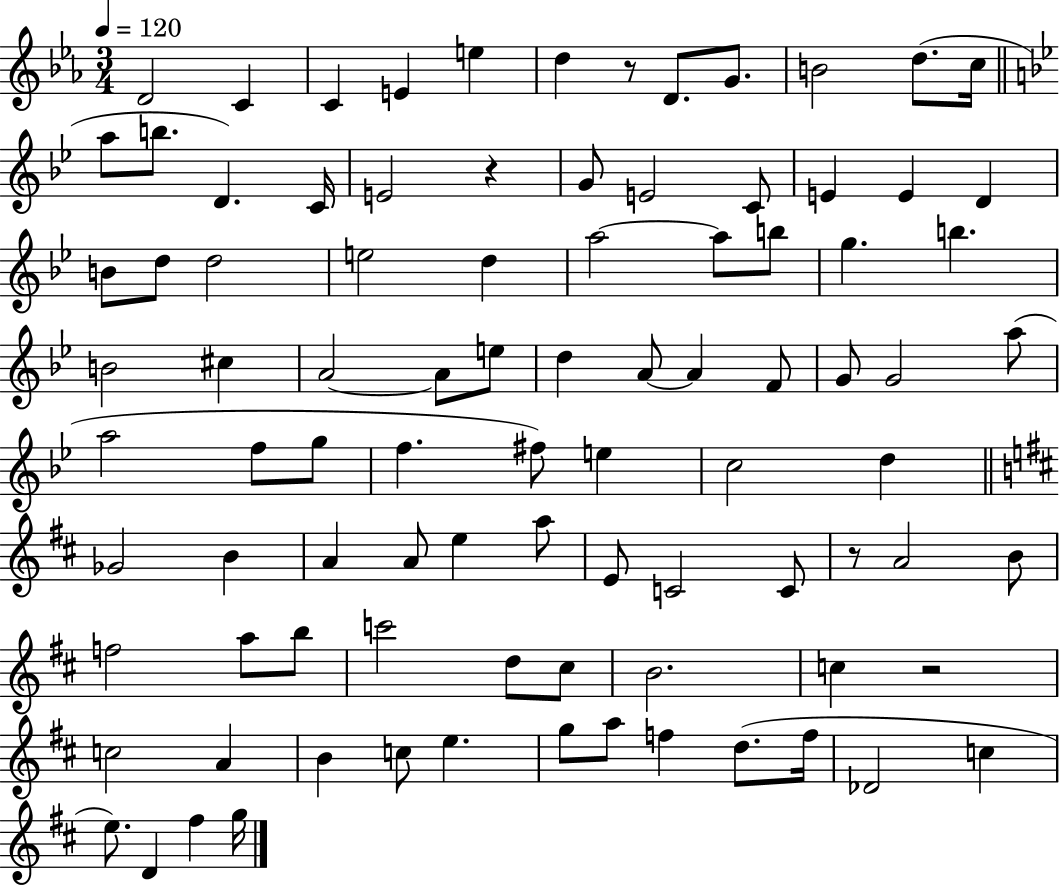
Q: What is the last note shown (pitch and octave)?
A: G5